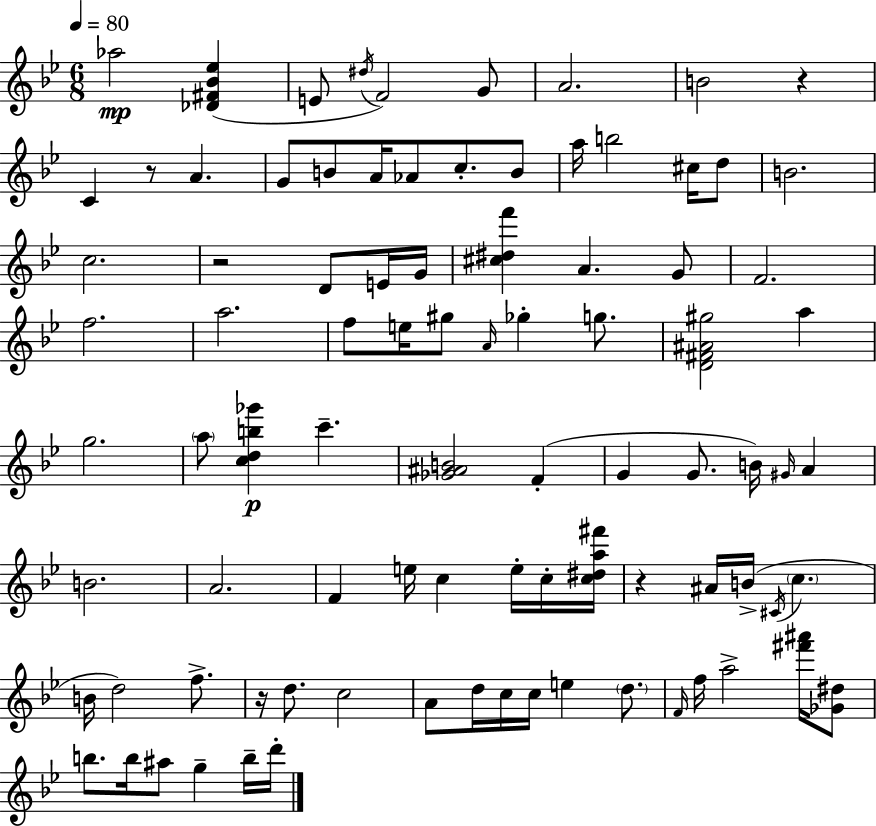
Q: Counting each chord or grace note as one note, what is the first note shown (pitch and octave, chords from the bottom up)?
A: Ab5